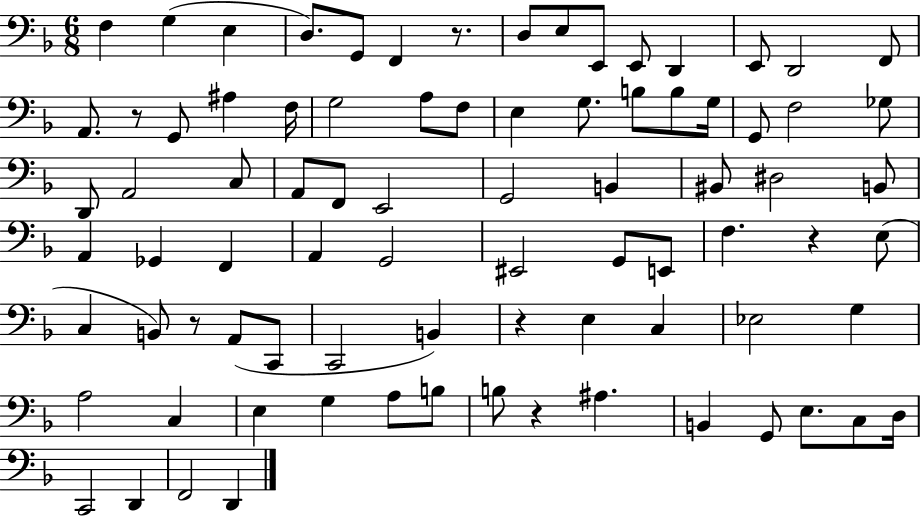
{
  \clef bass
  \numericTimeSignature
  \time 6/8
  \key f \major
  f4 g4( e4 | d8.) g,8 f,4 r8. | d8 e8 e,8 e,8 d,4 | e,8 d,2 f,8 | \break a,8. r8 g,8 ais4 f16 | g2 a8 f8 | e4 g8. b8 b8 g16 | g,8 f2 ges8 | \break d,8 a,2 c8 | a,8 f,8 e,2 | g,2 b,4 | bis,8 dis2 b,8 | \break a,4 ges,4 f,4 | a,4 g,2 | eis,2 g,8 e,8 | f4. r4 e8( | \break c4 b,8) r8 a,8( c,8 | c,2 b,4) | r4 e4 c4 | ees2 g4 | \break a2 c4 | e4 g4 a8 b8 | b8 r4 ais4. | b,4 g,8 e8. c8 d16 | \break c,2 d,4 | f,2 d,4 | \bar "|."
}